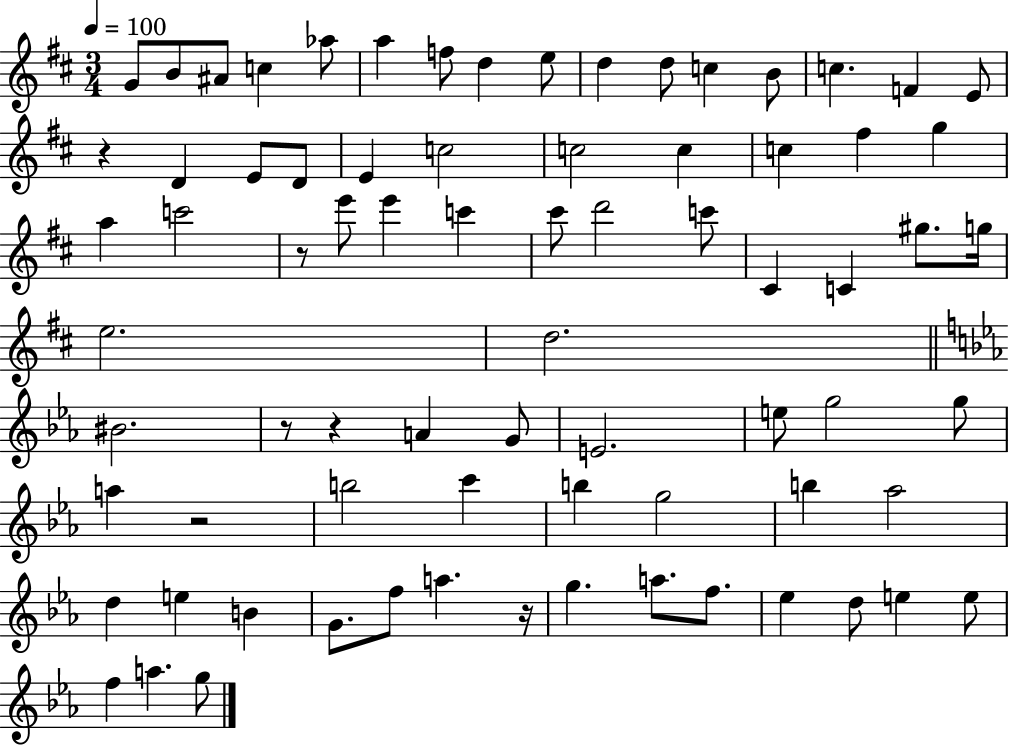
{
  \clef treble
  \numericTimeSignature
  \time 3/4
  \key d \major
  \tempo 4 = 100
  g'8 b'8 ais'8 c''4 aes''8 | a''4 f''8 d''4 e''8 | d''4 d''8 c''4 b'8 | c''4. f'4 e'8 | \break r4 d'4 e'8 d'8 | e'4 c''2 | c''2 c''4 | c''4 fis''4 g''4 | \break a''4 c'''2 | r8 e'''8 e'''4 c'''4 | cis'''8 d'''2 c'''8 | cis'4 c'4 gis''8. g''16 | \break e''2. | d''2. | \bar "||" \break \key ees \major bis'2. | r8 r4 a'4 g'8 | e'2. | e''8 g''2 g''8 | \break a''4 r2 | b''2 c'''4 | b''4 g''2 | b''4 aes''2 | \break d''4 e''4 b'4 | g'8. f''8 a''4. r16 | g''4. a''8. f''8. | ees''4 d''8 e''4 e''8 | \break f''4 a''4. g''8 | \bar "|."
}